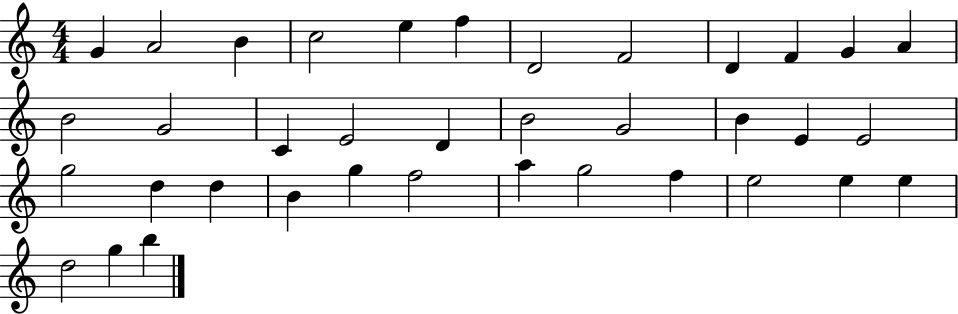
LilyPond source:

{
  \clef treble
  \numericTimeSignature
  \time 4/4
  \key c \major
  g'4 a'2 b'4 | c''2 e''4 f''4 | d'2 f'2 | d'4 f'4 g'4 a'4 | \break b'2 g'2 | c'4 e'2 d'4 | b'2 g'2 | b'4 e'4 e'2 | \break g''2 d''4 d''4 | b'4 g''4 f''2 | a''4 g''2 f''4 | e''2 e''4 e''4 | \break d''2 g''4 b''4 | \bar "|."
}